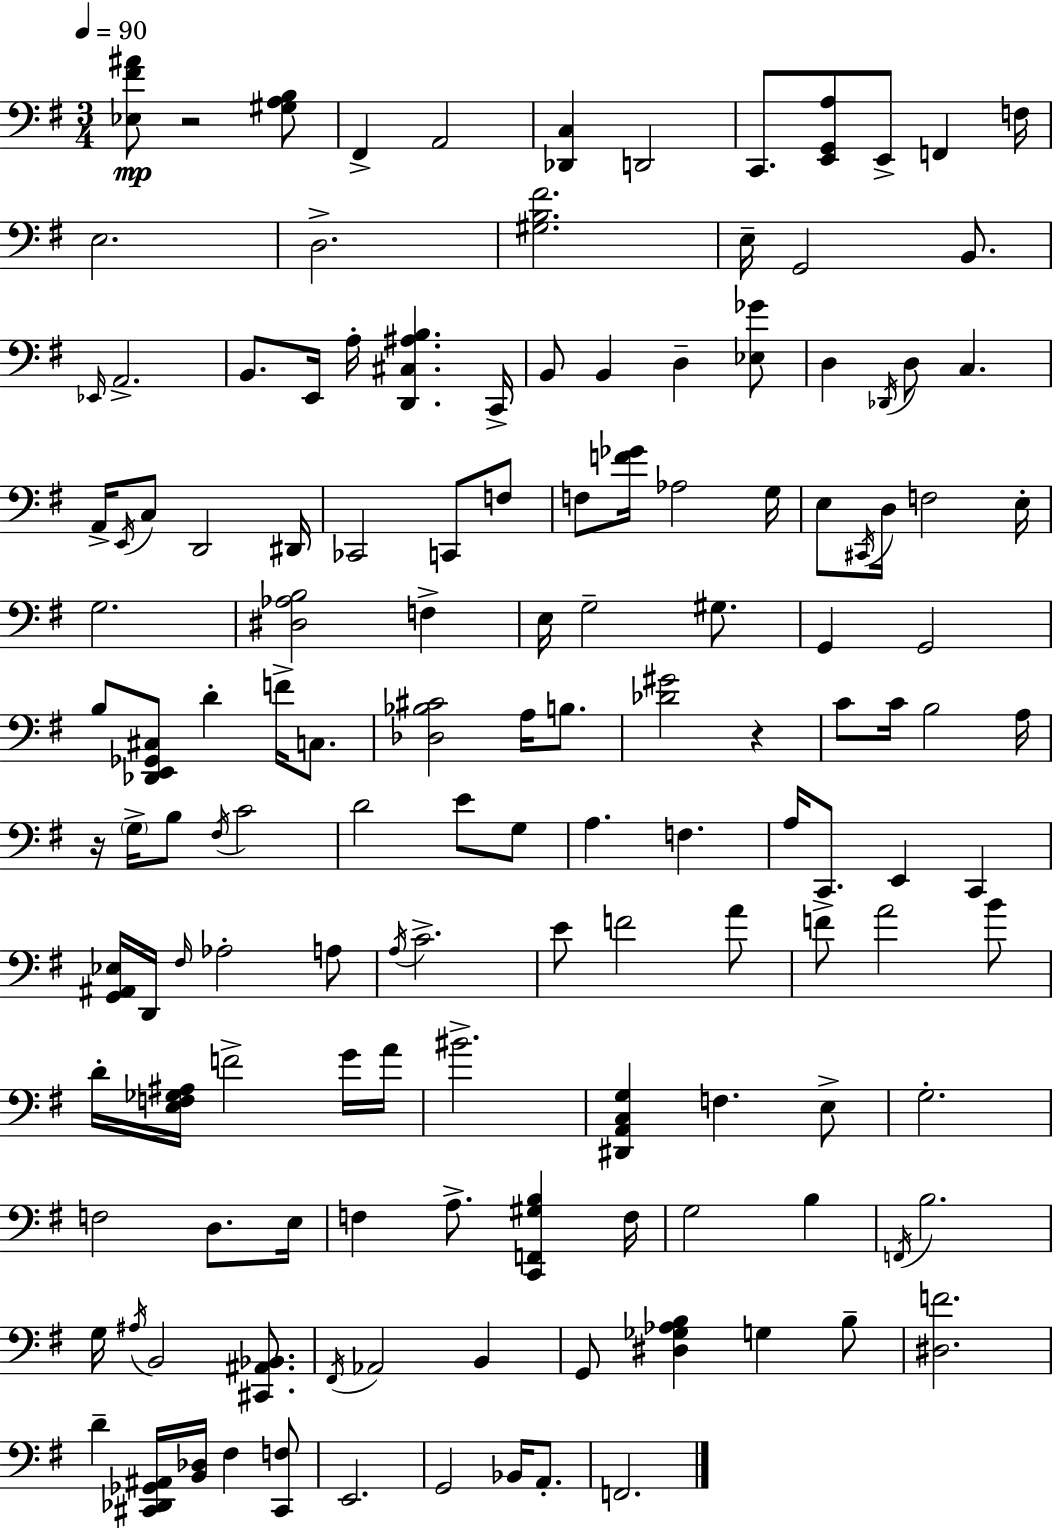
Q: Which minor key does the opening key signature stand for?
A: E minor